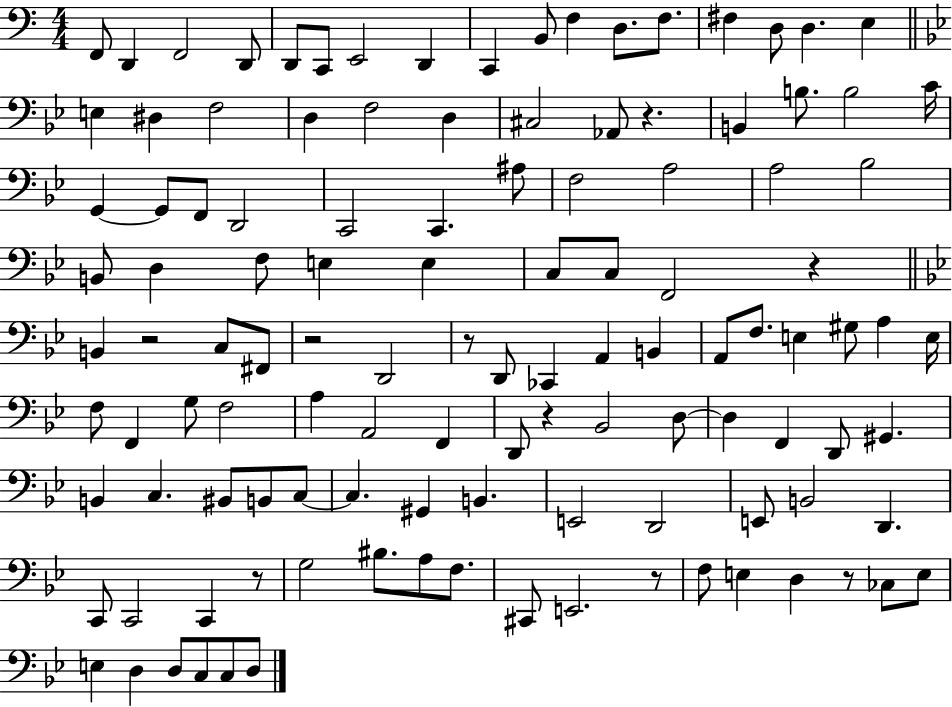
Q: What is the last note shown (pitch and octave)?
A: D3